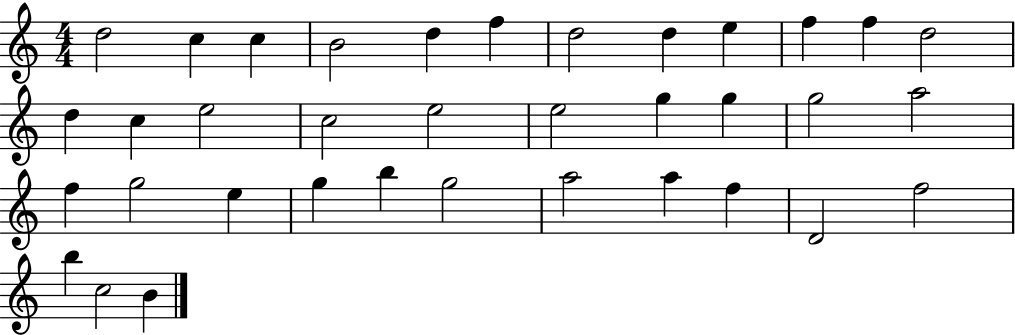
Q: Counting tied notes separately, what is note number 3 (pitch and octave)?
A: C5